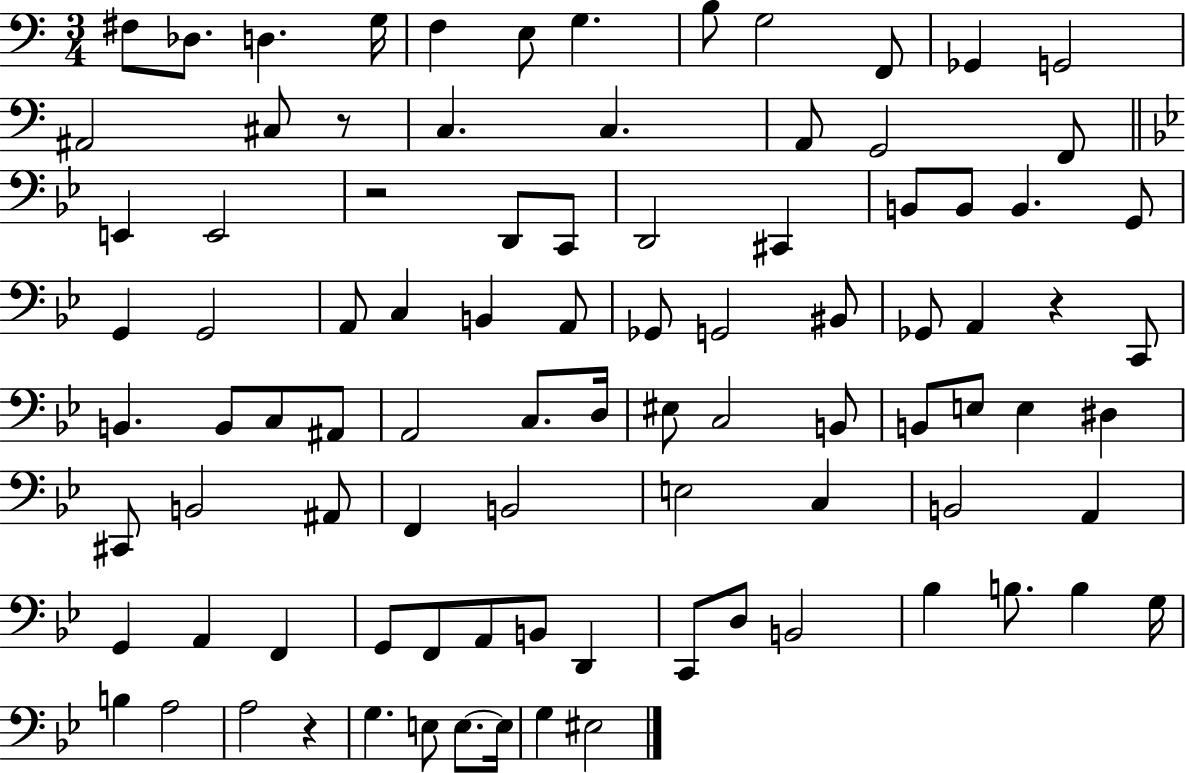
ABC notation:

X:1
T:
M:3/4
L:1/8
K:C clef=bass
^F, _D,3/2 =D,3 G,/2 | F,2 E, G,3 | B, G,4 F,, | _G,,2 =G,,4 |
^A,,4 ^C, z | C,3 C,3 | A,, G,,4 F,, ||
K:Bb clef=bass
=E,,2 =E,,4 | z4 D,, C,, | D,,4 ^C,,2 | =B,, =B,, =B,,3 G,, |
G,,2 G,,4 | A,, C,2 =B,,2 A,, | _G,, =G,,4 ^B,, | _G,, A,,2 z2 C,, |
=B,,3 =B,, C, ^A,, | A,,4 C,3/2 D,/2 | ^E, C,4 =B,, | =B,, =E, =E,2 ^D,2 |
^C,, =B,,4 ^A,, | F,,2 =B,,4 | =E,4 C,2 | =B,,4 A,,2 |
G,,2 A,,2 F,,2 | G,, F,, A,, =B,, D,,2 | C,, D, =B,,4 | B,2 =B,3/2 =B,2 G,/2 |
=B,2 A,4 | A,4 z2 | G,3 =E, =E,3/2- =E,/2 | G,2 ^E,4 |]